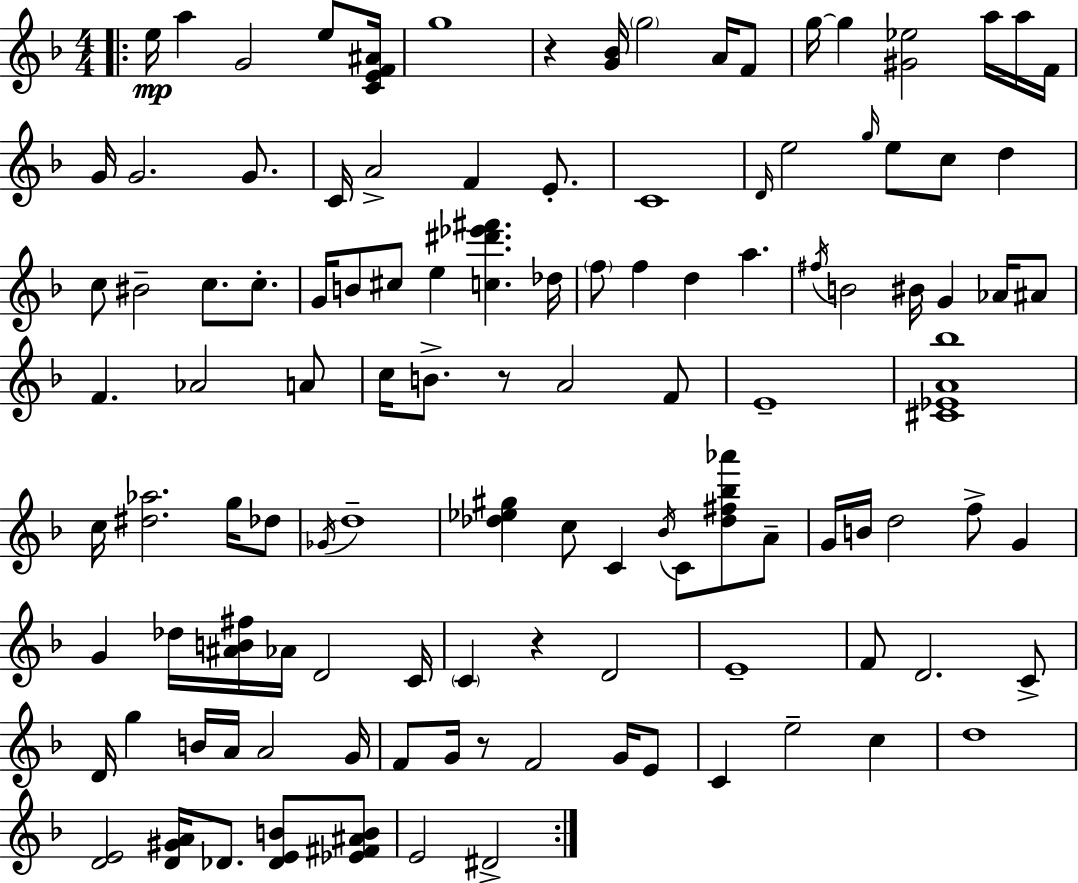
{
  \clef treble
  \numericTimeSignature
  \time 4/4
  \key f \major
  \repeat volta 2 { \bar ".|:" e''16\mp a''4 g'2 e''8 <c' e' f' ais'>16 | g''1 | r4 <g' bes'>16 \parenthesize g''2 a'16 f'8 | g''16~ g''4 <gis' ees''>2 a''16 a''16 f'16 | \break g'16 g'2. g'8. | c'16 a'2-> f'4 e'8.-. | c'1 | \grace { d'16 } e''2 \grace { g''16 } e''8 c''8 d''4 | \break c''8 bis'2-- c''8. c''8.-. | g'16 b'8 cis''8 e''4 <c'' dis''' ees''' fis'''>4. des''16 | \parenthesize f''8 f''4 d''4 a''4. | \acciaccatura { fis''16 } b'2 bis'16 g'4 aes'16 ais'8 | \break f'4. aes'2 a'8 | c''16 b'8.-> r8 a'2 f'8 | e'1-- | <cis' ees' a' bes''>1 | \break c''16 <dis'' aes''>2. g''16 des''8 | \acciaccatura { ges'16 } d''1-- | <des'' ees'' gis''>4 c''8 c'4 \acciaccatura { bes'16 } c'8 <des'' fis'' bes'' aes'''>8 a'8-- | g'16 b'16 d''2 f''8-> g'4 | \break g'4 des''16 <ais' b' fis''>16 aes'16 d'2 c'16 | \parenthesize c'4 r4 d'2 | e'1-- | f'8 d'2. c'8-> | \break d'16 g''4 b'16 a'16 a'2 g'16 | f'8 g'16 r8 f'2 g'16 e'8 | c'4 e''2-- c''4 | d''1 | \break <d' e'>2 <d' gis' a'>16 des'8. <des' e' b'>8 <ees' fis' ais' b'>8 | e'2 dis'2-> | }
}